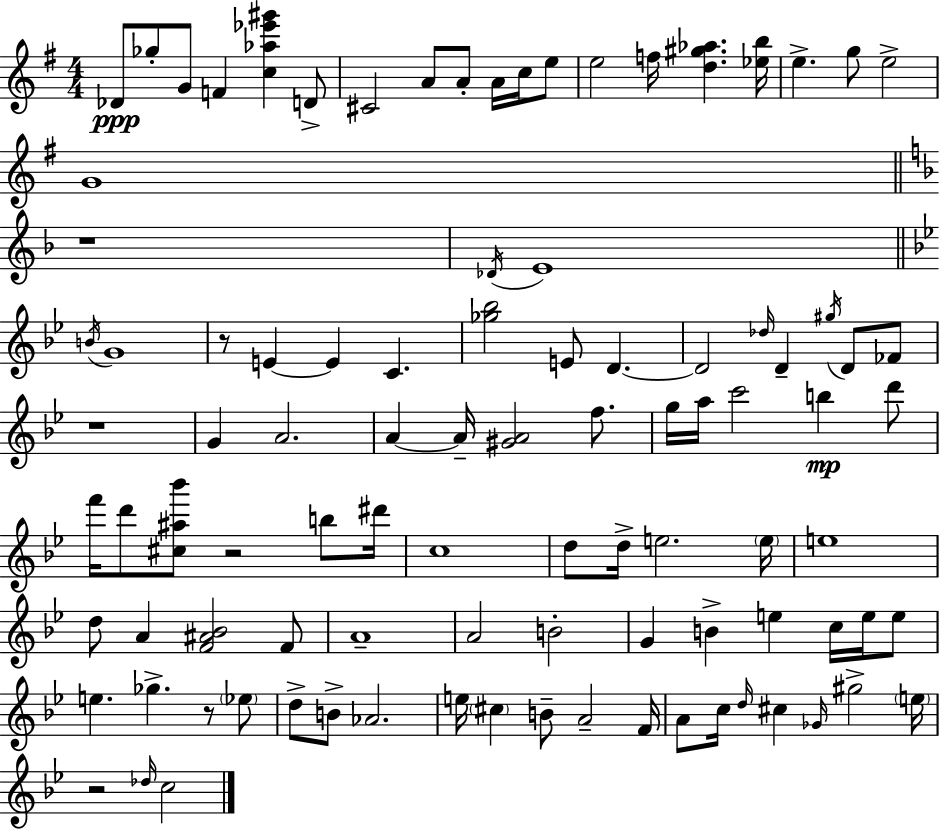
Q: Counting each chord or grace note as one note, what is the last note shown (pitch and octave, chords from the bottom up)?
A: C5